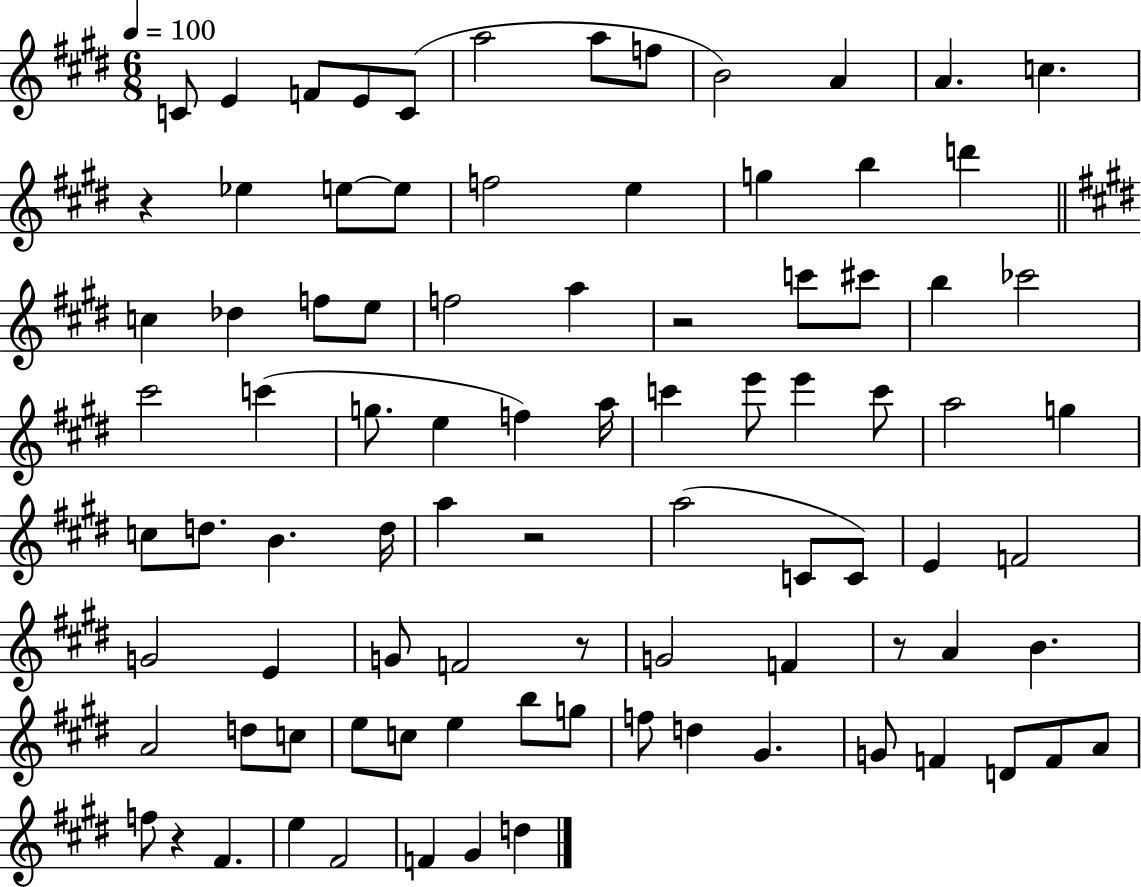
C4/e E4/q F4/e E4/e C4/e A5/h A5/e F5/e B4/h A4/q A4/q. C5/q. R/q Eb5/q E5/e E5/e F5/h E5/q G5/q B5/q D6/q C5/q Db5/q F5/e E5/e F5/h A5/q R/h C6/e C#6/e B5/q Cb6/h C#6/h C6/q G5/e. E5/q F5/q A5/s C6/q E6/e E6/q C6/e A5/h G5/q C5/e D5/e. B4/q. D5/s A5/q R/h A5/h C4/e C4/e E4/q F4/h G4/h E4/q G4/e F4/h R/e G4/h F4/q R/e A4/q B4/q. A4/h D5/e C5/e E5/e C5/e E5/q B5/e G5/e F5/e D5/q G#4/q. G4/e F4/q D4/e F4/e A4/e F5/e R/q F#4/q. E5/q F#4/h F4/q G#4/q D5/q